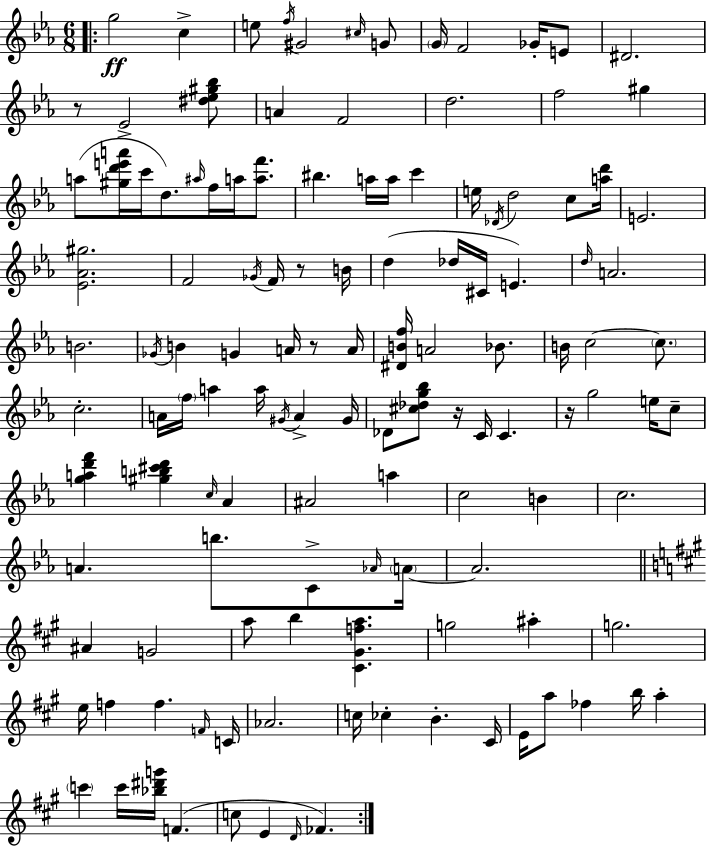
G5/h C5/q E5/e {F5/s} G#4/h {C#5/s} G4/e G4/s F4/h Gb4/s E4/e D#4/h. R/e Eb4/h [D#5,Eb5,G#5,Bb5]/e A4/q F4/h D5/h. F5/h G#5/q A5/e [G#5,D6,E6,A6]/s C6/s D5/e. {A#5/s} F5/s A5/s [A5,F6]/e. B#5/q. A5/s A5/s C6/q E5/s {Db4/s} D5/h C5/e [A5,D6]/s E4/h. [Eb4,Ab4,G#5]/h. F4/h {Gb4/s} F4/s R/e B4/s D5/q Db5/s C#4/s E4/q. {D5/s} A4/h. B4/h. {Gb4/s} B4/q G4/q A4/s R/e A4/s [D#4,B4,F5]/s A4/h Bb4/e. B4/s C5/h C5/e. C5/h. A4/s F5/s A5/q A5/s {G#4/s} A4/q G#4/s Db4/e [C#5,Db5,G5,Bb5]/e R/s C4/s C4/q. R/s G5/h E5/s C5/e [G5,A5,D6,F6]/q [G#5,B5,C#6,D6]/q {C5/s} Ab4/q A#4/h A5/q C5/h B4/q C5/h. A4/q. B5/e. C4/e {Ab4/s} A4/s A4/h. A#4/q G4/h A5/e B5/q [C#4,G#4,F5,A5]/q. G5/h A#5/q G5/h. E5/s F5/q F5/q. {F4/s} C4/s Ab4/h. C5/s Cb5/q B4/q. C#4/s E4/s A5/e Fb5/q B5/s A5/q C6/q C6/s [Bb5,D#6,G6]/s F4/q. C5/e E4/q {D4/s} Fb4/q.